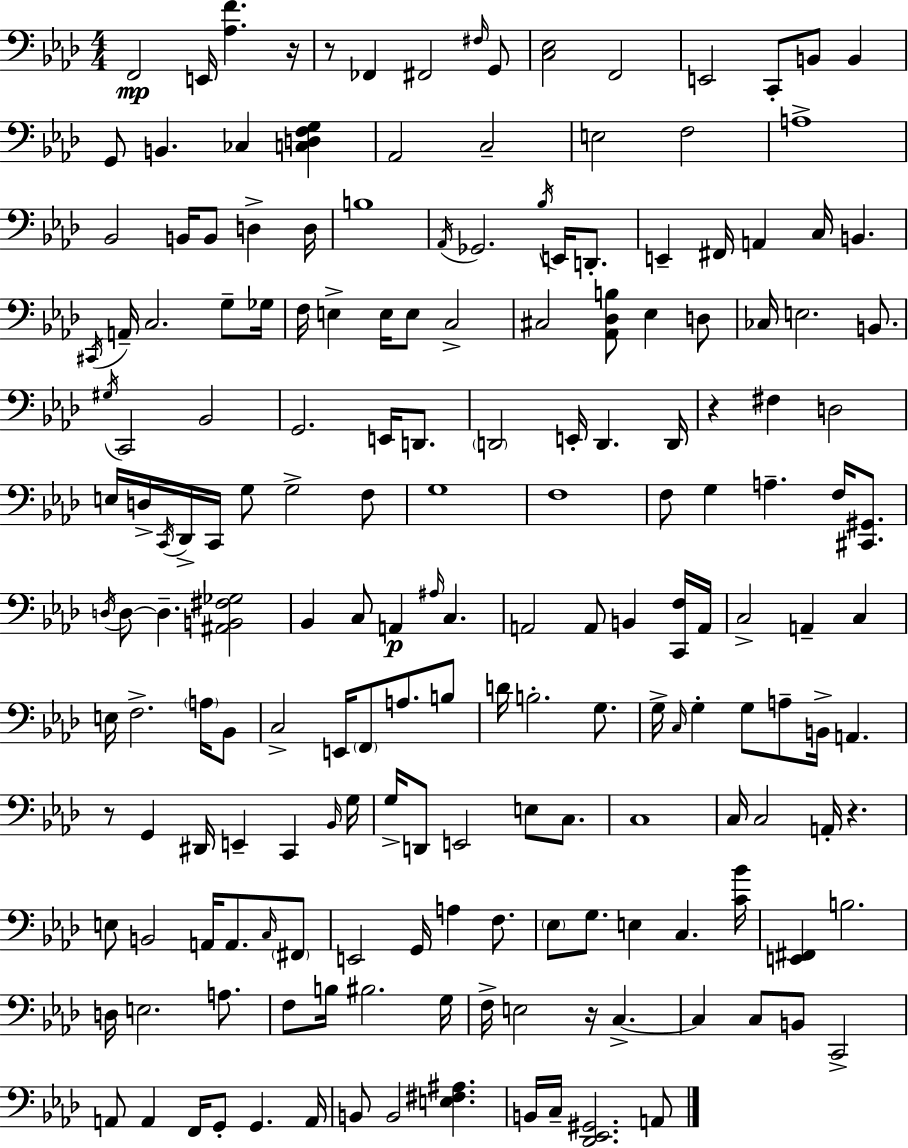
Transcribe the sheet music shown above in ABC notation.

X:1
T:
M:4/4
L:1/8
K:Fm clef=bass
!mp!F,,4 =E,,/2 [A,F]3 z/2 | z _F,,2 ^F,,4 {^F,/2} G,, | [C,E,]4 F,,4 | =E,,4 .C,, =B,, =B,,2 |
G,, =B,,3 _C,2 [=C,=D,F,G,]2 | A,,4 !tenuto!C,4 | =E,4 F,4 | !accent!=A,8 |
B,,4 =B,,/2 =B,, !accent!=D,2 =D,/2 | =B,8 | {/A,,/2} _G,,6 {/B,/2} =E,,/2 .=D,,3/2 | !tenuto!=E,,2 ^F,,/2 =A,,2 C,/2 =B,,3 |
{/^C,,/2} !tenuto!=A,,/2 =C,6 !tenuto!G, _G,/2 | F,/2 !accent!=E,2 =E,/2 =E, !accent!C,4 | ^C,4 [A,,D,=B,] E,2 =D, | _C,/2 =E,6 =B,,3/2 |
{/^G,/2} C,,4 B,,4 | G,,6 =E,,/2 =D,,3/2 | =D,,4 .=E,,/2 =D,,3 =D,,/2 | z2 ^F,2 =D,4 |
=E,/2 !accent!=D,/2 {/C,,/2} !accent!_D,,/2 C,,/2 G, !accent!G,4 F, | G,8 | F,8 | F, G,2 !tenuto!=A,3 F,/2 [^C,,^G,,]3/2 |
{/=D,/2} =D,- !tenuto!=D,3 [^A,,=B,,^F,_G,]4 | B,,2 C, !p!=A,,2 {^A,/2} C,3 | =A,,4 =A,, =B,,2 [C,,F,]/2 =A,,/2 | !accent!C,4 !tenuto!=A,,2 C,2 |
=E,/2 !accent!F,6 =A,/2 B,, | !accent!C,4 =E,,/2 F,, =A,3/2 =B, | =D/2 .=B,6 G,3/2 | !accent!G,/2 {C,/2} .G,2 G, !tenuto!=A, !accent!=B,,/2 =A,,3 |
z G,,2 ^D,,/2 !tenuto!=E,,2 C,,2 {B,,/2} G,/2 | !accent!G,/2 =D,, =E,,4 =E, C,3/2 | C,8 | C,/2 C,4 .=A,,/2 z3 |
=E, =B,,4 =A,,/2 =A,,3/2 {C,/2} ^F,, | =E,,4 G,,/2 =A,2 F,3/2 | E, G,3/2 =E,2 C,3 [CB]/2 | [=E,,^F,,]2 =B,6 |
=D,/2 =E,6 =A,3/2 | F, =B,/2 ^B,6 G,/2 | !accent!F,/2 =E,4 z/2 !accent!C,3- | C,2 C, =B,, !accent!C,,4 |
=A,, =A,,2 F,,/2 .G,, G,,3 =A,,/2 | =B,, =B,,4 [=E,^F,^A,]3 | =B,,/2 !tenuto!C,/2 [D,,E,,^G,,]6 =A,, |]